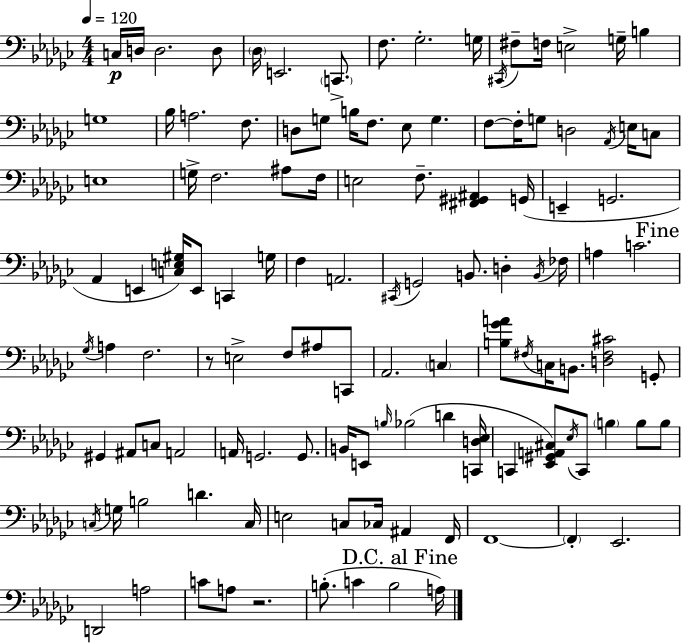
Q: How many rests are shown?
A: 2